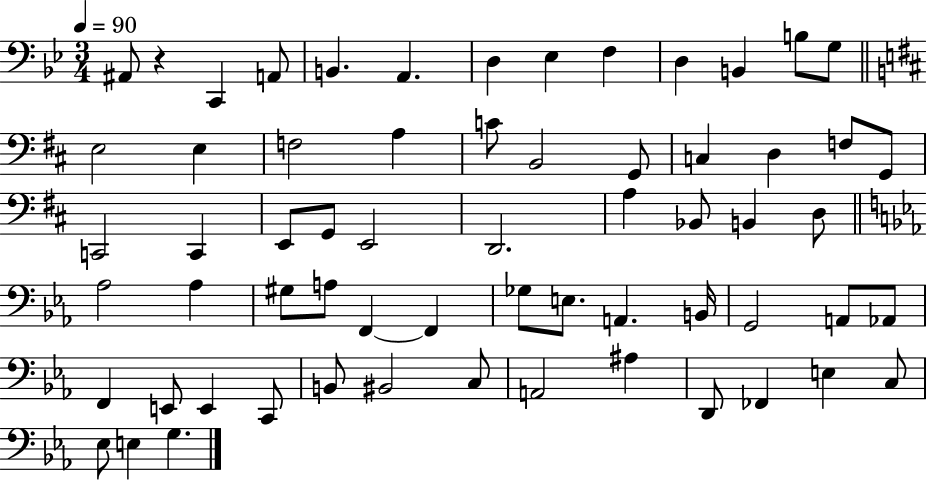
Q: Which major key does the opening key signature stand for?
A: Bb major